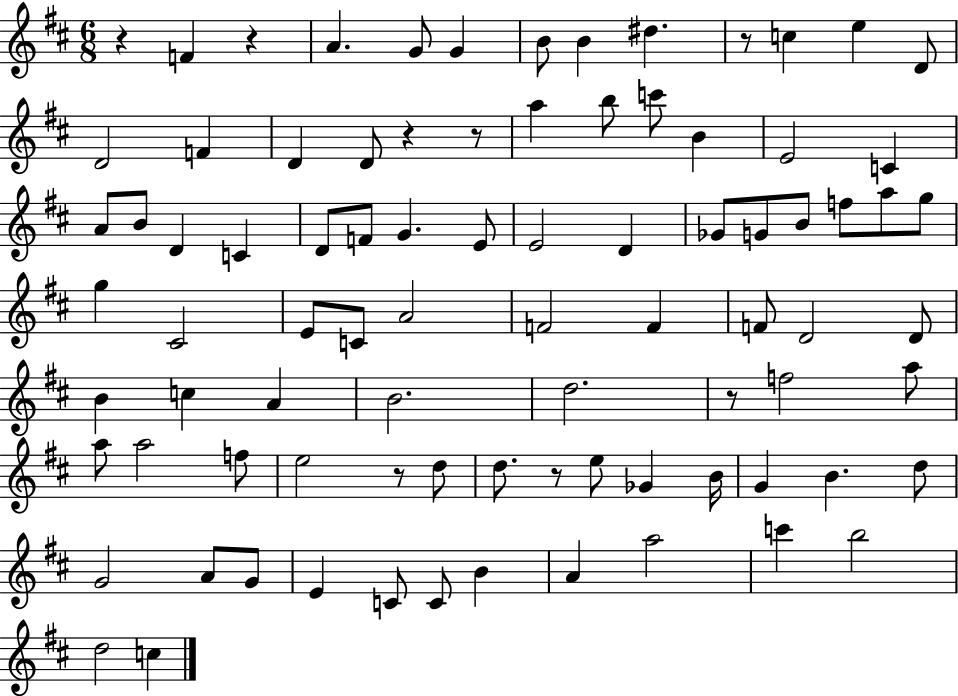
X:1
T:
M:6/8
L:1/8
K:D
z2 =F2 z2 | A3 G G2 | B B2 ^d3 | z =c2 e2 D |
D4 =F2 | D2 D z2 z | a2 b =c' B2 | E4 =C2 |
A B D2 =C2 | D =F G3 E | E4 D2 | _G =G B =f a =g |
g2 C4 | E =C A4 | =F4 =F2 | =F D4 D |
B2 =c2 A2 | B6 | d6 | z =f4 a |
a a4 =f | e4 z d | d3/2 z e _G2 B/2 | G2 B3 d |
G4 A G | E2 =C =C B2 | A2 a4 | =c'2 b4 |
d4 =c2 |]